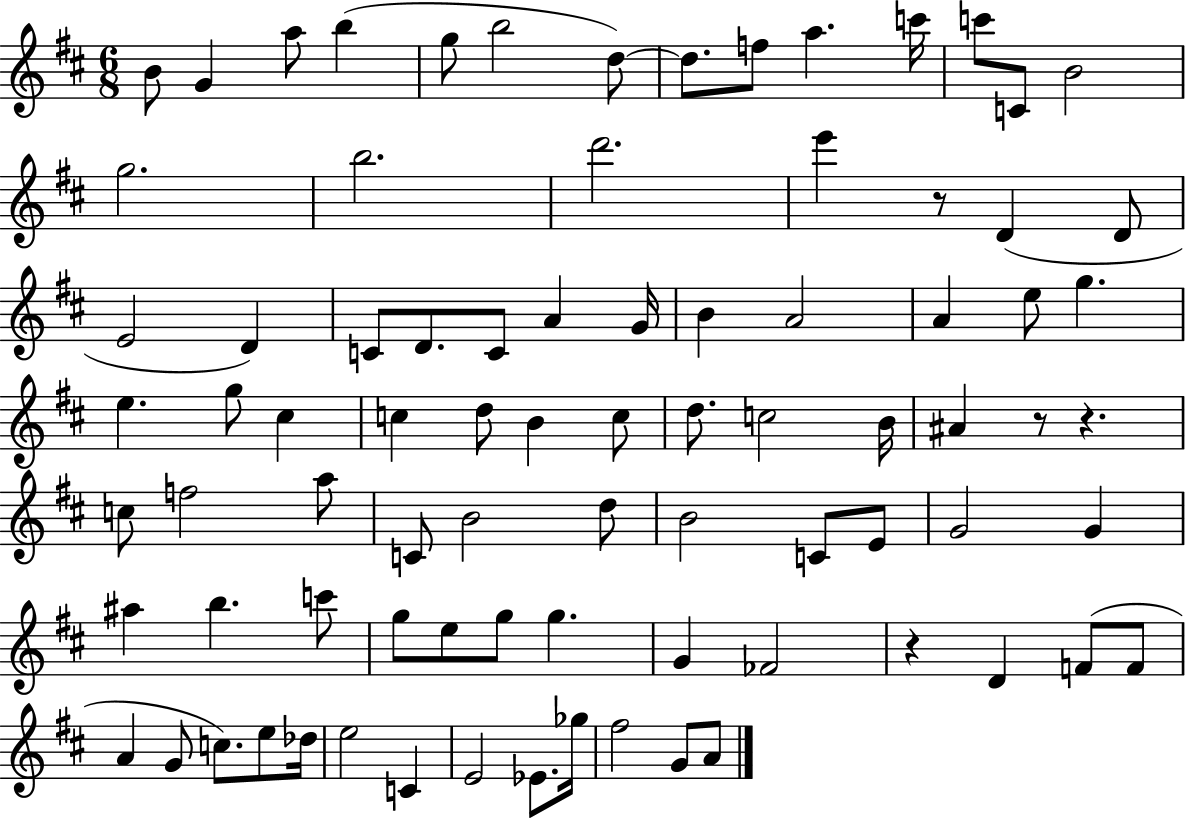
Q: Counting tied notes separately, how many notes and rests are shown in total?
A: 83